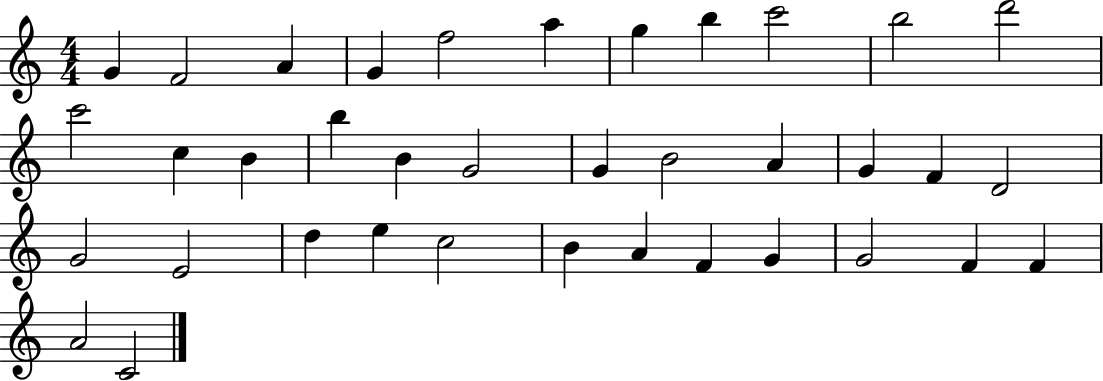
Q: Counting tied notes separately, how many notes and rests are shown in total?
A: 37